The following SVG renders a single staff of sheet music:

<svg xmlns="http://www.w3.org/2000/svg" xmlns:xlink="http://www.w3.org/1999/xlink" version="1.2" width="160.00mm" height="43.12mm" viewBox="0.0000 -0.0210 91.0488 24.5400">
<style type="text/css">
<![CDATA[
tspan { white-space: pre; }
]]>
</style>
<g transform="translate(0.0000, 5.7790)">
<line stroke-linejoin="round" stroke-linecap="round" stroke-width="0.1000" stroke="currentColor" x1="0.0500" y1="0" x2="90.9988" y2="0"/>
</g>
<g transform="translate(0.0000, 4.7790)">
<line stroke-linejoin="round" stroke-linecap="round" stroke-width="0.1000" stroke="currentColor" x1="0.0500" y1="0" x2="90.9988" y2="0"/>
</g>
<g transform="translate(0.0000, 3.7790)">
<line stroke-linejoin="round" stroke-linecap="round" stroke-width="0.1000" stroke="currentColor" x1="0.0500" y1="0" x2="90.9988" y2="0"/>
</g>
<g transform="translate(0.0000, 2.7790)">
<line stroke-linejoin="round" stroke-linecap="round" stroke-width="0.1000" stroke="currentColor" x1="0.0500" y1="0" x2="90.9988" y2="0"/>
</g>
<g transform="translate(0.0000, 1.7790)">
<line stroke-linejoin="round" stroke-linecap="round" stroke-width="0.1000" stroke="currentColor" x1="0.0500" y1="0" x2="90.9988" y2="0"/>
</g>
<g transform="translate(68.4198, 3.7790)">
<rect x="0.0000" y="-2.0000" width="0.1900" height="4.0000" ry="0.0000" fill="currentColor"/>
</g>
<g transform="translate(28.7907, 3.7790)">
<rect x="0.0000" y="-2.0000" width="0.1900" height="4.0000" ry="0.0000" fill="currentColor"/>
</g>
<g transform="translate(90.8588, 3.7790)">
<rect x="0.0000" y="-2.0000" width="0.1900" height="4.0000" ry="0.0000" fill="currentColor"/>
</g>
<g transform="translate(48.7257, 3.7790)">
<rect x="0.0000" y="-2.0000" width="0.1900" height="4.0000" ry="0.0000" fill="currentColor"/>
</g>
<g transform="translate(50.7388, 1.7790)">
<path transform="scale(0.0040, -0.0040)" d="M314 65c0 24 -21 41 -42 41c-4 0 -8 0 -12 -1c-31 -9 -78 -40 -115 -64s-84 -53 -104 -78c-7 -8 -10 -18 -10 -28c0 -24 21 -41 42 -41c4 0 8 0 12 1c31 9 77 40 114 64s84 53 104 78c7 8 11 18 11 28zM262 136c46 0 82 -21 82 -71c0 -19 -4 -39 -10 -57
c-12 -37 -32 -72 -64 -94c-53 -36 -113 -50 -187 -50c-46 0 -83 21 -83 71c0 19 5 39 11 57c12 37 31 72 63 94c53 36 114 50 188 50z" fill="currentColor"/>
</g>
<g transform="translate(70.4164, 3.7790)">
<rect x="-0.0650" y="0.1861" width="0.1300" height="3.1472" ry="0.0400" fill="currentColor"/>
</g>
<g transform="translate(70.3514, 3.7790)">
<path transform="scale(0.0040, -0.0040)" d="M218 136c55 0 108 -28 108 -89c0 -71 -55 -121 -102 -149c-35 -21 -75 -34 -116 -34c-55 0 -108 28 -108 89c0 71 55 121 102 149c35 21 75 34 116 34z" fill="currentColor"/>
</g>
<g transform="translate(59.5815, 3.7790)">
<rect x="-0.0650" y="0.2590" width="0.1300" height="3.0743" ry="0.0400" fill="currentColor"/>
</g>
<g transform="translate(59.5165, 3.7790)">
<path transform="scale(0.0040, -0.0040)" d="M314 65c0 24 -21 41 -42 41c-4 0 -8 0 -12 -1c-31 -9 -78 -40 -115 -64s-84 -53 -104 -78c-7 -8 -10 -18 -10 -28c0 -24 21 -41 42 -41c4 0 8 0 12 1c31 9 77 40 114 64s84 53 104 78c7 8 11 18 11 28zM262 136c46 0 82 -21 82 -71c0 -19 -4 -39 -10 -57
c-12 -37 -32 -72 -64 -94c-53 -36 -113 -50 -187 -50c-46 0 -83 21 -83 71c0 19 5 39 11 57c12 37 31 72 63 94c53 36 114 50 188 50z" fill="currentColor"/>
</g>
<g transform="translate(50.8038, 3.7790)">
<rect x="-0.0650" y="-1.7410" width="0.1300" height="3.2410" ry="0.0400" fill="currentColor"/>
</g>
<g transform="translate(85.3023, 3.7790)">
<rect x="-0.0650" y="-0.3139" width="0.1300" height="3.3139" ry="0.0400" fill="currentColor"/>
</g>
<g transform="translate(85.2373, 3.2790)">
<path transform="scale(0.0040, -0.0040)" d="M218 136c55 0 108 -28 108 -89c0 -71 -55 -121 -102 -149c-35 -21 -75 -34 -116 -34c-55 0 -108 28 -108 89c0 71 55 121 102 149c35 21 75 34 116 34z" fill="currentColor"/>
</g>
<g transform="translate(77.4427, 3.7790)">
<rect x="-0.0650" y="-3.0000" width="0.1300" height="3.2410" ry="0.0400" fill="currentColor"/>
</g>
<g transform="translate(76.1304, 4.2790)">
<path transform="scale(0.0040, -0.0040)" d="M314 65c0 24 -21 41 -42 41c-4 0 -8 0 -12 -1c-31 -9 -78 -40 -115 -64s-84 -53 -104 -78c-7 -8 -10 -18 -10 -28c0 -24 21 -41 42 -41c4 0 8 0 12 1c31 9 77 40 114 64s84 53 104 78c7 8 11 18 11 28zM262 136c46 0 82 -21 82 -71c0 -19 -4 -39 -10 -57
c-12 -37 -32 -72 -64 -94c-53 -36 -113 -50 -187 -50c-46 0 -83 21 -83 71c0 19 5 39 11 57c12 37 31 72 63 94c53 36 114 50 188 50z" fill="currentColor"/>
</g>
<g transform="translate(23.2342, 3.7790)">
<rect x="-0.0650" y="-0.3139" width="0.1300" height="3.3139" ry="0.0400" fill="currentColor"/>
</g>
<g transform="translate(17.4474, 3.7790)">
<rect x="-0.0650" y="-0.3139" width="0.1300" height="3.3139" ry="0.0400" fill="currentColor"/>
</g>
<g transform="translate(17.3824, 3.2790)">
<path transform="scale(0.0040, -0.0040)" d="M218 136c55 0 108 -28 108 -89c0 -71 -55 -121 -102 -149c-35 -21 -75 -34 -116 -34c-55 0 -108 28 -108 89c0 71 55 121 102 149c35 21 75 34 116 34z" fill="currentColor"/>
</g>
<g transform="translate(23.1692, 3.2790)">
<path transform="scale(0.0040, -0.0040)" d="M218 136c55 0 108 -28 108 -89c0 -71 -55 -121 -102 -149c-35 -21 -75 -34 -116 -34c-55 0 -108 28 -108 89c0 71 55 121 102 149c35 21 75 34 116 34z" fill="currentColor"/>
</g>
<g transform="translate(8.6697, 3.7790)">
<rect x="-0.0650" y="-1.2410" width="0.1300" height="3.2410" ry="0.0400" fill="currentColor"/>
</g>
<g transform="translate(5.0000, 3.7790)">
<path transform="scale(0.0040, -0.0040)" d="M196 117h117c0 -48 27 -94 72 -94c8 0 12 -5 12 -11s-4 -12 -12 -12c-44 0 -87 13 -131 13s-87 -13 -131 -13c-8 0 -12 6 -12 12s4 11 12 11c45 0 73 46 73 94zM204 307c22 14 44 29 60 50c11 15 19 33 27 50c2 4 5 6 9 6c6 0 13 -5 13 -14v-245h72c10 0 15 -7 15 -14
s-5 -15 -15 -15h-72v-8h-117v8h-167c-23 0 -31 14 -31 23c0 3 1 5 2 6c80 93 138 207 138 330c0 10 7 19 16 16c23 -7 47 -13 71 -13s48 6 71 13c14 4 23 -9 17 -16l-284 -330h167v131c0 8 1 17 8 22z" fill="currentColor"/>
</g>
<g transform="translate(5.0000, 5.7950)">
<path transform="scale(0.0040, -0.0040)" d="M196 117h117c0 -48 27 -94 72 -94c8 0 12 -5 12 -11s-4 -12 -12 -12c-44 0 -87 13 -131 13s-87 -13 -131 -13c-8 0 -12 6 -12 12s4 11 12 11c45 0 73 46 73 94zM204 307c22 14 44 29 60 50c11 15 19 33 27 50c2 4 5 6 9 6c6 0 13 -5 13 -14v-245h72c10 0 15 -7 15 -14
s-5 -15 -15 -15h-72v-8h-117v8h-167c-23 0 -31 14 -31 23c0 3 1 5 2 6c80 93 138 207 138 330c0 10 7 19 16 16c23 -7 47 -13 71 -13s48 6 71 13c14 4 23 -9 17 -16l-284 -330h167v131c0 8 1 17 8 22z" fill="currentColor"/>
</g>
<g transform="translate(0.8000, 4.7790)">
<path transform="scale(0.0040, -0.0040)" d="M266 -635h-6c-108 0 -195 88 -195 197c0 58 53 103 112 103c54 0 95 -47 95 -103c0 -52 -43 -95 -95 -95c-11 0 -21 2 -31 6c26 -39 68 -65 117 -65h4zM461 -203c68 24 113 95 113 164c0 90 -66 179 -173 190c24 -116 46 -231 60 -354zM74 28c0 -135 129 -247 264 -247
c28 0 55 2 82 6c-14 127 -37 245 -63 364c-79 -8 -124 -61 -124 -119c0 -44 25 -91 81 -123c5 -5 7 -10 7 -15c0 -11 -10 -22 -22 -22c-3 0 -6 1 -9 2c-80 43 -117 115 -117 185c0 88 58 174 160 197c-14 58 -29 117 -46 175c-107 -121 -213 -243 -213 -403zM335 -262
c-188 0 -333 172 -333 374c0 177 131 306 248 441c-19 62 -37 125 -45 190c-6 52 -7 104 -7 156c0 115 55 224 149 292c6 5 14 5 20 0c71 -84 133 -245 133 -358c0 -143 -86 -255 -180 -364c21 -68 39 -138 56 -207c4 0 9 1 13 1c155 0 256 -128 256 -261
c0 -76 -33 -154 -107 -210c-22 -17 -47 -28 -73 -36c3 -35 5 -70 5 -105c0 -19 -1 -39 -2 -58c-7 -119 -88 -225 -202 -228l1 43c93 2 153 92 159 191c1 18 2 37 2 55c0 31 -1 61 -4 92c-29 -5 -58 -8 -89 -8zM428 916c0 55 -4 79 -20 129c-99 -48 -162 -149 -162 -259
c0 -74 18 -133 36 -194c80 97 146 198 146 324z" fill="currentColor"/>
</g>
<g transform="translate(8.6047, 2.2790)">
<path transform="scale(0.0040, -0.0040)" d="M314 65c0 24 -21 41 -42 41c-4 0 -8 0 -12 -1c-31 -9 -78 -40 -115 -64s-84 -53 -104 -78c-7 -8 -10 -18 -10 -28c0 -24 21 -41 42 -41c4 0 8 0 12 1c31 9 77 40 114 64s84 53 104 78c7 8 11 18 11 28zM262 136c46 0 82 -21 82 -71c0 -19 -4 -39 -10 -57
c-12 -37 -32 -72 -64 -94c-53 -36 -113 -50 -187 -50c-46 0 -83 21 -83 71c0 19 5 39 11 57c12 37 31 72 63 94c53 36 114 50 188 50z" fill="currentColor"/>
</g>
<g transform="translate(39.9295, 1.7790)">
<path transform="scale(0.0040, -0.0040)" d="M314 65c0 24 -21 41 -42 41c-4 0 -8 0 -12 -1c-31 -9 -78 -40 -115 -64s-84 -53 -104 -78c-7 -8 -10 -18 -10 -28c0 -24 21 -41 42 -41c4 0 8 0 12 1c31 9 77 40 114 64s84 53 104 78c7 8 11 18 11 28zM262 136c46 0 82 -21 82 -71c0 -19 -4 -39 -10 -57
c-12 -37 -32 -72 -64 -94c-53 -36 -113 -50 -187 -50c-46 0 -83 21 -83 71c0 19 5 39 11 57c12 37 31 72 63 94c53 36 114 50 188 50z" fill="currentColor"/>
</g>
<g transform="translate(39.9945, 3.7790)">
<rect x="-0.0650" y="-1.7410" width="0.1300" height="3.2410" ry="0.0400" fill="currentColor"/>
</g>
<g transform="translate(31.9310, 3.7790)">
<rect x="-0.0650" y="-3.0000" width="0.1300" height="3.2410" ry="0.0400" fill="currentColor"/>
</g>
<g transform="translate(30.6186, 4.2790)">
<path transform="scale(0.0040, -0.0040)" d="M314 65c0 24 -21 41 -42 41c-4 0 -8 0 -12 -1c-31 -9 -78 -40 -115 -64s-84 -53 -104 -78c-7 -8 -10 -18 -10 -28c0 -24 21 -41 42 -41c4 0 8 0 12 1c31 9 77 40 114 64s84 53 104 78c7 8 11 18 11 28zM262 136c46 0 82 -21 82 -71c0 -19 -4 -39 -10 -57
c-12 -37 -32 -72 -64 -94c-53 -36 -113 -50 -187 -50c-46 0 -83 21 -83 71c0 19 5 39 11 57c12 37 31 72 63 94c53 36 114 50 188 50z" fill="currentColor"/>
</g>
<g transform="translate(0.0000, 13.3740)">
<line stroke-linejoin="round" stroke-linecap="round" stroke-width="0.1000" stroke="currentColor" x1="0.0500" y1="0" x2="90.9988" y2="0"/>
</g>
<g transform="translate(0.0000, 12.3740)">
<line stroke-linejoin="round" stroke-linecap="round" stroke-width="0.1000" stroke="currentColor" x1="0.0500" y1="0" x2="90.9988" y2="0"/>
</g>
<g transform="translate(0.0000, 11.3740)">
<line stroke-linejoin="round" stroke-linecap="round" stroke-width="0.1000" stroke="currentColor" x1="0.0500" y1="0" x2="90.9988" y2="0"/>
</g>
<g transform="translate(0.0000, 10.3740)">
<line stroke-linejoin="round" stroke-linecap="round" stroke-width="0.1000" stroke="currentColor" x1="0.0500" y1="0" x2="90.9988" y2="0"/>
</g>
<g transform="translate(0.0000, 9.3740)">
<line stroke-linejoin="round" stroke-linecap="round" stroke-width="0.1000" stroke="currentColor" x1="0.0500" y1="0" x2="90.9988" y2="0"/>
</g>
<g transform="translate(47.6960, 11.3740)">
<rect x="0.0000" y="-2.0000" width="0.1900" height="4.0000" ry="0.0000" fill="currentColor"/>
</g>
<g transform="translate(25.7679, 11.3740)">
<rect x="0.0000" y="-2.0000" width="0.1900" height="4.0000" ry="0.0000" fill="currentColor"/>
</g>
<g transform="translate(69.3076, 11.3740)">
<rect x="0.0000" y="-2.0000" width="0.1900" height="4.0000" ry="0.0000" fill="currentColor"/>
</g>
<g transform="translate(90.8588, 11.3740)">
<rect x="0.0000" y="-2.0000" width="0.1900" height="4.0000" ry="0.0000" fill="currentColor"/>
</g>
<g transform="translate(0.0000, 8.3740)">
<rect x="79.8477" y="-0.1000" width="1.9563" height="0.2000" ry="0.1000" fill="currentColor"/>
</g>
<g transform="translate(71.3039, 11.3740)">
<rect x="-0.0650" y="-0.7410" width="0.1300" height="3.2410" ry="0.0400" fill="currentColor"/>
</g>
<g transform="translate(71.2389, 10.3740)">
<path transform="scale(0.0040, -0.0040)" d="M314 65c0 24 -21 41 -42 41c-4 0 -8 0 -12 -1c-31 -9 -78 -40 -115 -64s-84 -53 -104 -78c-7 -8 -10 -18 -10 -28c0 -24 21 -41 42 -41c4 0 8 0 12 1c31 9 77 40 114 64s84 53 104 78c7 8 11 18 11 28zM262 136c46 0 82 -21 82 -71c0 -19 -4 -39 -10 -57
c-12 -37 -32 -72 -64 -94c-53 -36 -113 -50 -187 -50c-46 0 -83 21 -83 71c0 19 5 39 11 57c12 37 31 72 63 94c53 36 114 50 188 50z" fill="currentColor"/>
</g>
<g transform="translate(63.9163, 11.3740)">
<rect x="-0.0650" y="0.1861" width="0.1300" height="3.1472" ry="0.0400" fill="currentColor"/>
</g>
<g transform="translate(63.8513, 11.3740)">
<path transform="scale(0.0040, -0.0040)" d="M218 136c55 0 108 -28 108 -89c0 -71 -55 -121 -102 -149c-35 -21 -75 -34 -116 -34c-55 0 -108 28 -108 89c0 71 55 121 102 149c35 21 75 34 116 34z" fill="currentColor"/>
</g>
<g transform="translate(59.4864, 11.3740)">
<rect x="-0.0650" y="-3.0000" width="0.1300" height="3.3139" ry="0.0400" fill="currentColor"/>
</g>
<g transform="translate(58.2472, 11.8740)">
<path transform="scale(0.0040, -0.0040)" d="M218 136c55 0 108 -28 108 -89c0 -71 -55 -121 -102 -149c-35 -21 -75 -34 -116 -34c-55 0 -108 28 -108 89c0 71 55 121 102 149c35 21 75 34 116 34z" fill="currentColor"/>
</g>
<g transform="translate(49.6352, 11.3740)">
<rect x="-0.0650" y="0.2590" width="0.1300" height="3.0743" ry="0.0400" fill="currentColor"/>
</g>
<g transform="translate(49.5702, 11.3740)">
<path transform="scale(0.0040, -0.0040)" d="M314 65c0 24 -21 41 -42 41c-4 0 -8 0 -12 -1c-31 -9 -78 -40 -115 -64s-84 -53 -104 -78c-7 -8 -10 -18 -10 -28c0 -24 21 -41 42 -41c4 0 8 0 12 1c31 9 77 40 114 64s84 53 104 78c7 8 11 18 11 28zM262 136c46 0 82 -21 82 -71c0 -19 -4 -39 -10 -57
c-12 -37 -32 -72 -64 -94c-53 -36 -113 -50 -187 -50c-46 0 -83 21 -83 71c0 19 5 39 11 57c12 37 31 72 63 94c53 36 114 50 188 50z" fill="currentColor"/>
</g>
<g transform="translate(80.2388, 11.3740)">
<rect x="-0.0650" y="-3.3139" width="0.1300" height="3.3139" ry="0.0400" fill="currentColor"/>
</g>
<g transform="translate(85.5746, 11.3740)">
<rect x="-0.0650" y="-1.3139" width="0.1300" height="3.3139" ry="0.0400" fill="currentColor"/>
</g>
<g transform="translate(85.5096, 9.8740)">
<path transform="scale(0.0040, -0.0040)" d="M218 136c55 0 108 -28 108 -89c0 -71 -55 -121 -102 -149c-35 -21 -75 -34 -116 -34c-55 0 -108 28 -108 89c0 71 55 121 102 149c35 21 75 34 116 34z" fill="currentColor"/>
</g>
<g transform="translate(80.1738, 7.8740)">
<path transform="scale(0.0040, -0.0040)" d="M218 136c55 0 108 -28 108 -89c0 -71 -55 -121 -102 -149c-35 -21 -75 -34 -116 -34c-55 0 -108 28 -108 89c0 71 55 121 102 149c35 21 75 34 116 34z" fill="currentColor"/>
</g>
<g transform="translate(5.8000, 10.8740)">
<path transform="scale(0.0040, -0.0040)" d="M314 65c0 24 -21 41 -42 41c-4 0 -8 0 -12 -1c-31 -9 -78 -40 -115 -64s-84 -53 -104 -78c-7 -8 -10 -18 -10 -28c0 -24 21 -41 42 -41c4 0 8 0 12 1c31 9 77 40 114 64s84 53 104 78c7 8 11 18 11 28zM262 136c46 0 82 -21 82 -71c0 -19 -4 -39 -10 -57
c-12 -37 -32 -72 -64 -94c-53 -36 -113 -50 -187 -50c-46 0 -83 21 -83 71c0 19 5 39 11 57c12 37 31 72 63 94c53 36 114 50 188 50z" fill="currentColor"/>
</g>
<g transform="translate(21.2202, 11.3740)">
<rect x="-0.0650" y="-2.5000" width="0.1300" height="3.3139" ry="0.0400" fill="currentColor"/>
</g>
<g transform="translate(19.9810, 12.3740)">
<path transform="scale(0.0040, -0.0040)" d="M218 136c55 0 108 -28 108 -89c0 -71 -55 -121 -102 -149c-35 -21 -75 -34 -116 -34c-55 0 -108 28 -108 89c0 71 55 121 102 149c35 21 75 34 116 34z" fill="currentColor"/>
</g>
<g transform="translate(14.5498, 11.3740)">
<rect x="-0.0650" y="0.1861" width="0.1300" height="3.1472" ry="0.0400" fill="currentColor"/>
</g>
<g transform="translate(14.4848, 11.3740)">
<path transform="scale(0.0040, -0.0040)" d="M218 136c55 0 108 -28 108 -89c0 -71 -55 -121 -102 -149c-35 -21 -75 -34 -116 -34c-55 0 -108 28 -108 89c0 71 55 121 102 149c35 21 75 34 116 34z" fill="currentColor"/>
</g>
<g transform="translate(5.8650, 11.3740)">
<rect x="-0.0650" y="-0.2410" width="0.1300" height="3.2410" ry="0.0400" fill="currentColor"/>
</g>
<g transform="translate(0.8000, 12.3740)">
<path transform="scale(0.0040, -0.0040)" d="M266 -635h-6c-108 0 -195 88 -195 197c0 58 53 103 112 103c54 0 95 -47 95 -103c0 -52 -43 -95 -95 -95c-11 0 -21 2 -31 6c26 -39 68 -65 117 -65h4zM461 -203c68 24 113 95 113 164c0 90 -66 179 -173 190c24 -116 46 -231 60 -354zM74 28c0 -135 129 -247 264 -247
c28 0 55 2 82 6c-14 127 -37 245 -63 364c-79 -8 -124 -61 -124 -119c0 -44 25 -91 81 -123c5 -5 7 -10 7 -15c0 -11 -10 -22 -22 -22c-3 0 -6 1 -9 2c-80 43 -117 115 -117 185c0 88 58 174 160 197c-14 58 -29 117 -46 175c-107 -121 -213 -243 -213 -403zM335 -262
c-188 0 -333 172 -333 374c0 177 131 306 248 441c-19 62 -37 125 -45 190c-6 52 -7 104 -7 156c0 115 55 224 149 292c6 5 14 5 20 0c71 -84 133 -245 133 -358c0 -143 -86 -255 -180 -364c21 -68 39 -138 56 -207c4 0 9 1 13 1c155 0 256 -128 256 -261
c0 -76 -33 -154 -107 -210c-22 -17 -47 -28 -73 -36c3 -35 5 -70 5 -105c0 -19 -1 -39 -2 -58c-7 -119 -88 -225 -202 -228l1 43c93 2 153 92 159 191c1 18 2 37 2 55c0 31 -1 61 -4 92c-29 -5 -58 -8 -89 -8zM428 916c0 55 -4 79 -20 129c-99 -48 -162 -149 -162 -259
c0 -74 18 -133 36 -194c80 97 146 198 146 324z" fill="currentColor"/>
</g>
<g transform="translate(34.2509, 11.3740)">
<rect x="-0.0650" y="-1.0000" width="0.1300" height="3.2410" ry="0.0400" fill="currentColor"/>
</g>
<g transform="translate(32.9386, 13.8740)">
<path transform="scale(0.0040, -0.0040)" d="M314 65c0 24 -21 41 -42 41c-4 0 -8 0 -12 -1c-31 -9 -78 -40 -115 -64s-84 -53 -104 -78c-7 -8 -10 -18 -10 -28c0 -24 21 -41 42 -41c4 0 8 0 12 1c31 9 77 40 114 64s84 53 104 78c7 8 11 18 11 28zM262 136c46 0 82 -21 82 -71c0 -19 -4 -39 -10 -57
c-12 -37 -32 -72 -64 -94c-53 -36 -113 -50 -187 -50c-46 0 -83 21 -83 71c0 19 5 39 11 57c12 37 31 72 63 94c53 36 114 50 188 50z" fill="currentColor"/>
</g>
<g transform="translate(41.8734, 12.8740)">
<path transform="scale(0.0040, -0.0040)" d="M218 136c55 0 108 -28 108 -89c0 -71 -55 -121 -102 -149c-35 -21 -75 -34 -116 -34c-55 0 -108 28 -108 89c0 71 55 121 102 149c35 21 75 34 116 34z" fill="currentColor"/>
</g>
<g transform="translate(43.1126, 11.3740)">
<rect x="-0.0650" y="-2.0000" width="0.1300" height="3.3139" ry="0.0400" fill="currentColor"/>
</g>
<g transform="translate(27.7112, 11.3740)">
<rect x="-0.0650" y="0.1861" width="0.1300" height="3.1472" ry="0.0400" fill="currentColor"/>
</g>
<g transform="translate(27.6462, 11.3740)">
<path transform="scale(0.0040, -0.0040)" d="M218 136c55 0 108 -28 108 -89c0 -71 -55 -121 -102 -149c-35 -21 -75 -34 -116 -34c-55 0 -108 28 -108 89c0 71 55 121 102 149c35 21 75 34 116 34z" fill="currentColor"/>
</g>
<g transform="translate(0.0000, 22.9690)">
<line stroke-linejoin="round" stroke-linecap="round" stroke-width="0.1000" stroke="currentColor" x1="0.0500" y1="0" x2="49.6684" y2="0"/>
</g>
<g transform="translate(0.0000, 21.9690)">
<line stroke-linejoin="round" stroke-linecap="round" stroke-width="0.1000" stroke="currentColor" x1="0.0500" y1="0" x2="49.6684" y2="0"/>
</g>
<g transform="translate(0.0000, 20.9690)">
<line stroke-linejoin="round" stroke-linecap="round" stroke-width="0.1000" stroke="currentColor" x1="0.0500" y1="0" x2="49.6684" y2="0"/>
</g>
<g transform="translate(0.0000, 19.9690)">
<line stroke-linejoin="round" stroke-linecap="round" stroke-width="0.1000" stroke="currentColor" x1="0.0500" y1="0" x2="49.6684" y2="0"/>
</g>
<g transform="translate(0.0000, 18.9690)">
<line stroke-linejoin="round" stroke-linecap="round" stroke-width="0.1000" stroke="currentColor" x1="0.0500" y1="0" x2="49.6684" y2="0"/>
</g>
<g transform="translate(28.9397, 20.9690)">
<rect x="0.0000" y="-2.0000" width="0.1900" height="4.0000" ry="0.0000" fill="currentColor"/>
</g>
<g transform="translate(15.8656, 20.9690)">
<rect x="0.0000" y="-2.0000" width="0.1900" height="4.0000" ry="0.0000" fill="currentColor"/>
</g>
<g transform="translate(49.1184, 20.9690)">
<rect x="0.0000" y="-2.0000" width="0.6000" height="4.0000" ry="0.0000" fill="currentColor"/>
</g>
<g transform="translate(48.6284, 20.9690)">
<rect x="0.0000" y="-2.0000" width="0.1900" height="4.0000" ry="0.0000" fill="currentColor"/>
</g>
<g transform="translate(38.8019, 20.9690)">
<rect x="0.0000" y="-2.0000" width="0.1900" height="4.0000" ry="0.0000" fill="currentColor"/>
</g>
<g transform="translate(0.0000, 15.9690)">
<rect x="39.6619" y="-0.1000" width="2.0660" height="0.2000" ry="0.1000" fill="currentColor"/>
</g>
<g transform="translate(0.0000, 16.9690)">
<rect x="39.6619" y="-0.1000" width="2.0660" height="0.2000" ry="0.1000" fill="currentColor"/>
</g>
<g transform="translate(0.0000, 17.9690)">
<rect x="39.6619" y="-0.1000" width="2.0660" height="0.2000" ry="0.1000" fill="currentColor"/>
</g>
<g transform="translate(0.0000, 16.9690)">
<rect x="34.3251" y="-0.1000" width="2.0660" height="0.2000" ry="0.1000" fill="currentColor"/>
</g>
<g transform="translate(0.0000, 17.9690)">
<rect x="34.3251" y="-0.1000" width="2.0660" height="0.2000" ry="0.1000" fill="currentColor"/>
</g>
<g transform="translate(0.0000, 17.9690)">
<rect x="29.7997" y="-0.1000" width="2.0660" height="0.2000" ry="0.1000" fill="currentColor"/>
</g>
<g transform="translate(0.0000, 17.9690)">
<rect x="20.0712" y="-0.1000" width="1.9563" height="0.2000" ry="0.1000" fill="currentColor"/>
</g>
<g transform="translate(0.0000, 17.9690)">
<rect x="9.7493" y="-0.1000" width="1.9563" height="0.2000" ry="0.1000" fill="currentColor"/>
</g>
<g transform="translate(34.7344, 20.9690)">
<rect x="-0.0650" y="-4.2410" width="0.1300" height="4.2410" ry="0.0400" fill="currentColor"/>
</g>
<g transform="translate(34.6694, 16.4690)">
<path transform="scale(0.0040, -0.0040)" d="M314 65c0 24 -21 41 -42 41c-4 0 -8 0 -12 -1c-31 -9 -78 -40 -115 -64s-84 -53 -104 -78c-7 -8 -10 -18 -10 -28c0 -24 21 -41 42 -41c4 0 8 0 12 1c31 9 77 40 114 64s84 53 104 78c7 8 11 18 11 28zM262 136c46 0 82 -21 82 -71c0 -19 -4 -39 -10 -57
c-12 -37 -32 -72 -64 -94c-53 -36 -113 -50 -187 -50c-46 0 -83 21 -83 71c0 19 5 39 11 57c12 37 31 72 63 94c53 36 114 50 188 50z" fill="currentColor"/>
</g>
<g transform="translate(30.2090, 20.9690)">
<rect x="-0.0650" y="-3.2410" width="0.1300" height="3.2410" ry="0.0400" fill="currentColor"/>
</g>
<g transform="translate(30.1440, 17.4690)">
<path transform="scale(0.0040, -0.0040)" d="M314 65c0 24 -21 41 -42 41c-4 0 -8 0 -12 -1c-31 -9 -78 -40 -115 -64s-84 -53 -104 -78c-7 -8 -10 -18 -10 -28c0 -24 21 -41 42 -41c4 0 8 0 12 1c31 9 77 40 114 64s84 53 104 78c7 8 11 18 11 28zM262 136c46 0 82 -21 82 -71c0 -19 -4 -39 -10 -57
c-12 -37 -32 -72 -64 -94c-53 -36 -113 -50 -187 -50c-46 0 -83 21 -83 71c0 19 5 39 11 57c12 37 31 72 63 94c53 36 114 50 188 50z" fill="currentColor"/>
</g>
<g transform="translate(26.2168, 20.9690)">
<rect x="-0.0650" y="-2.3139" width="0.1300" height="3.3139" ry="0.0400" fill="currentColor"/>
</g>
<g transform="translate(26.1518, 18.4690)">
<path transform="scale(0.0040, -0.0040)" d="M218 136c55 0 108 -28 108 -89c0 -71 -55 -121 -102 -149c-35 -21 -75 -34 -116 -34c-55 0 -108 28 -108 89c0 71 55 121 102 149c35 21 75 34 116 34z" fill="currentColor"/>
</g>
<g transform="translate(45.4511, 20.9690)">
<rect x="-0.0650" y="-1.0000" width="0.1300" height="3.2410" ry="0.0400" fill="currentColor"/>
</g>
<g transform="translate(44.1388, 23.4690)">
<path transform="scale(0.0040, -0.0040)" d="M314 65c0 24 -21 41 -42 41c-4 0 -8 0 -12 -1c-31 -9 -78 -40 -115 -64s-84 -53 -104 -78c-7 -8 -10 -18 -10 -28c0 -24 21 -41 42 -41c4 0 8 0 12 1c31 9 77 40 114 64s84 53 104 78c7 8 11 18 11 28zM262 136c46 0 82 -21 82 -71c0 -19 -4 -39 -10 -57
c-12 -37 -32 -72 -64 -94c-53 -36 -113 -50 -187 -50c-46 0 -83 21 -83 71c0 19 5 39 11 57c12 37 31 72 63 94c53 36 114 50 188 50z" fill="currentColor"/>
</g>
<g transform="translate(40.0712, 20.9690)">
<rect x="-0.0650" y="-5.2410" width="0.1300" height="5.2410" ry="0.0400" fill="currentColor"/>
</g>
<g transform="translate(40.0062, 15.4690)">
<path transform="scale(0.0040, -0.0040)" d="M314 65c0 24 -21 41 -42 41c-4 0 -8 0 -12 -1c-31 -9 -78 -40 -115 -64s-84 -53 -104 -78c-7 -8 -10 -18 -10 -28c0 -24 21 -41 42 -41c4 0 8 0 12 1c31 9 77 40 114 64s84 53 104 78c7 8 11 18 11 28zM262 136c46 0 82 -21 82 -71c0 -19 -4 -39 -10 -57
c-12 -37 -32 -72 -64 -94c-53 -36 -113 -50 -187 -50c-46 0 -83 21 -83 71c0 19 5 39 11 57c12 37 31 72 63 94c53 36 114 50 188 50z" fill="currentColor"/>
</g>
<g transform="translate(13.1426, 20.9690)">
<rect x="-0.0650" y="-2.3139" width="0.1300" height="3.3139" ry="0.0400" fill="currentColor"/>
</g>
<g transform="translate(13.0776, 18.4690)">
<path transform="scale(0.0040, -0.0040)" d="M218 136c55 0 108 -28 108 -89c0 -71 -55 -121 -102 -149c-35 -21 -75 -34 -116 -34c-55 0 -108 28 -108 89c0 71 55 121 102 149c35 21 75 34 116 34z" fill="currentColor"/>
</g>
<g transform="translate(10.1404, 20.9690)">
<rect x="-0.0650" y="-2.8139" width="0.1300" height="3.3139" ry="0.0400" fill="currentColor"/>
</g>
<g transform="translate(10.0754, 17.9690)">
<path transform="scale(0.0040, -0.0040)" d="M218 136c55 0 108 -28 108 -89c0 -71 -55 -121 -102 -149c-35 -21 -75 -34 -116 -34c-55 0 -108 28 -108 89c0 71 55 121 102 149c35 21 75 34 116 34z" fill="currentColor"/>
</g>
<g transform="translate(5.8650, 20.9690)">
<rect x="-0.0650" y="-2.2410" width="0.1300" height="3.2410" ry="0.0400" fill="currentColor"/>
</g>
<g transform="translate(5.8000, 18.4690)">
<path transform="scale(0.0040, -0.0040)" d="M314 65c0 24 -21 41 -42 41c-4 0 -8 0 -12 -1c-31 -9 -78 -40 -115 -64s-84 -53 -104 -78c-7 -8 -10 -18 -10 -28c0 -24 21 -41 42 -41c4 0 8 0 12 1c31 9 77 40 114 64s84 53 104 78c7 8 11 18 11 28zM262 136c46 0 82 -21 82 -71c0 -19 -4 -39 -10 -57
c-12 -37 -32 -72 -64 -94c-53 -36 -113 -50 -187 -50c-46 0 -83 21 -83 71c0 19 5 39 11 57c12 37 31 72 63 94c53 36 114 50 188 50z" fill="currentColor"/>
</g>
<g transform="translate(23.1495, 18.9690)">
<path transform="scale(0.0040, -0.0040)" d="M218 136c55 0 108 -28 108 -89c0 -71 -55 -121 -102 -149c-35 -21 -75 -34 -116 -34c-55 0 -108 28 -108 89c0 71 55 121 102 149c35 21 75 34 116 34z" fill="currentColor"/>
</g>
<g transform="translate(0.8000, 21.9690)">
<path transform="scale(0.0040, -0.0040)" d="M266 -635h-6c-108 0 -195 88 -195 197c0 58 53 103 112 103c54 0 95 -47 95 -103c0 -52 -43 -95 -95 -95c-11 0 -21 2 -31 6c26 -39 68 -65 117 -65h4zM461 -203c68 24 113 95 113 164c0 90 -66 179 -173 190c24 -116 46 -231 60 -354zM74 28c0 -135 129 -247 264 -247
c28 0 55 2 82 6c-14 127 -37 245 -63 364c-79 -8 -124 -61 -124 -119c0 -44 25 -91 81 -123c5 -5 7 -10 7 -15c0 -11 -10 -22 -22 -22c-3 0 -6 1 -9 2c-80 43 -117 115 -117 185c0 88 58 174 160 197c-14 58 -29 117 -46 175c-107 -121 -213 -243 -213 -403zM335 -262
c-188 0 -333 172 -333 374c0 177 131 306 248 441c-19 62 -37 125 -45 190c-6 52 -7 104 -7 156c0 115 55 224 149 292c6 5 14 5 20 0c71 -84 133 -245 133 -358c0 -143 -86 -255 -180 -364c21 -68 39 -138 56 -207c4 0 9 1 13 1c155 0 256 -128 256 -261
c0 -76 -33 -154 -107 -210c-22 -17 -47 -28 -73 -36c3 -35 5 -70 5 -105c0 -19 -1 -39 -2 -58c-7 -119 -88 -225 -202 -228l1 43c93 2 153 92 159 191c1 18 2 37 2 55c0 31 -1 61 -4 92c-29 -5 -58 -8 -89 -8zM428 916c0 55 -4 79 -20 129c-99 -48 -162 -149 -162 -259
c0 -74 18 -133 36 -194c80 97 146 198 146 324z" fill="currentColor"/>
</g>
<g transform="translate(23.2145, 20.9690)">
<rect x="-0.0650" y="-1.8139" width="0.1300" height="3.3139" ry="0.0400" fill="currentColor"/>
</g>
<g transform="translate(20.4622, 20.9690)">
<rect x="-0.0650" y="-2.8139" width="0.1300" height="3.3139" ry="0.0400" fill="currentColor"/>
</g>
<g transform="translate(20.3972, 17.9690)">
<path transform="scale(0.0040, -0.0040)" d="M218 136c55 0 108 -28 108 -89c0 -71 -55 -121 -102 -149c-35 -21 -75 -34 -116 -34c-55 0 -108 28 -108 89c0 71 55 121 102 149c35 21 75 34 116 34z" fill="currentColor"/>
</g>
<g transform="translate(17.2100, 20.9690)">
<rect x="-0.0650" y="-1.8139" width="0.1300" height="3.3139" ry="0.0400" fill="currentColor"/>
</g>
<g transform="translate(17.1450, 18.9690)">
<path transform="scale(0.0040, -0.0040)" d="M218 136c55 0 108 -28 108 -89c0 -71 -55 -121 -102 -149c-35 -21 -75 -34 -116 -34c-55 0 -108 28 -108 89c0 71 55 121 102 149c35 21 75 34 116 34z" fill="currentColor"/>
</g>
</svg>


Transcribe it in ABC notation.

X:1
T:
M:4/4
L:1/8
K:C
e4 c2 c2 | A4 f4 | f4 B4 | B2 A4 c2 |
c4 B2 G2 | B2 D4 F2 | B4 A2 B2 | d4 b2 e2 |
g4 a2 g2 | f2 a2 f2 g2 | b4 d'4 | f'4 D4 |]